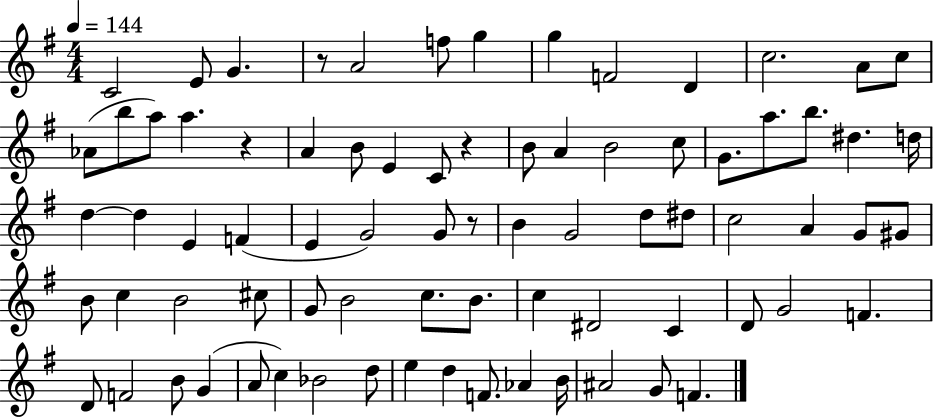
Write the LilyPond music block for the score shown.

{
  \clef treble
  \numericTimeSignature
  \time 4/4
  \key g \major
  \tempo 4 = 144
  c'2 e'8 g'4. | r8 a'2 f''8 g''4 | g''4 f'2 d'4 | c''2. a'8 c''8 | \break aes'8( b''8 a''8) a''4. r4 | a'4 b'8 e'4 c'8 r4 | b'8 a'4 b'2 c''8 | g'8. a''8. b''8. dis''4. d''16 | \break d''4~ d''4 e'4 f'4( | e'4 g'2) g'8 r8 | b'4 g'2 d''8 dis''8 | c''2 a'4 g'8 gis'8 | \break b'8 c''4 b'2 cis''8 | g'8 b'2 c''8. b'8. | c''4 dis'2 c'4 | d'8 g'2 f'4. | \break d'8 f'2 b'8 g'4( | a'8 c''4) bes'2 d''8 | e''4 d''4 f'8. aes'4 b'16 | ais'2 g'8 f'4. | \break \bar "|."
}